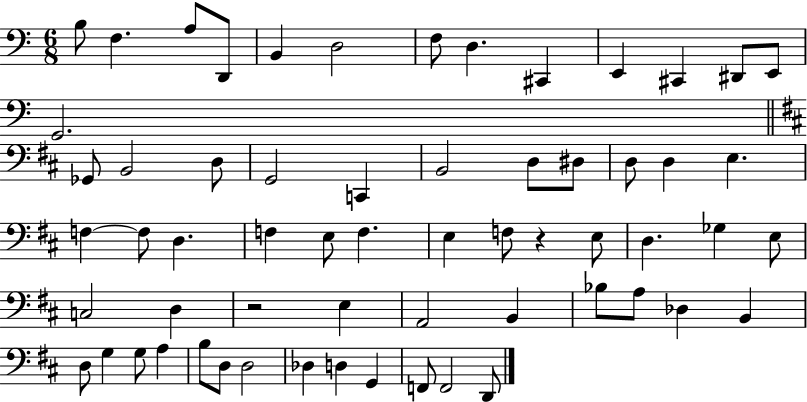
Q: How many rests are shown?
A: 2